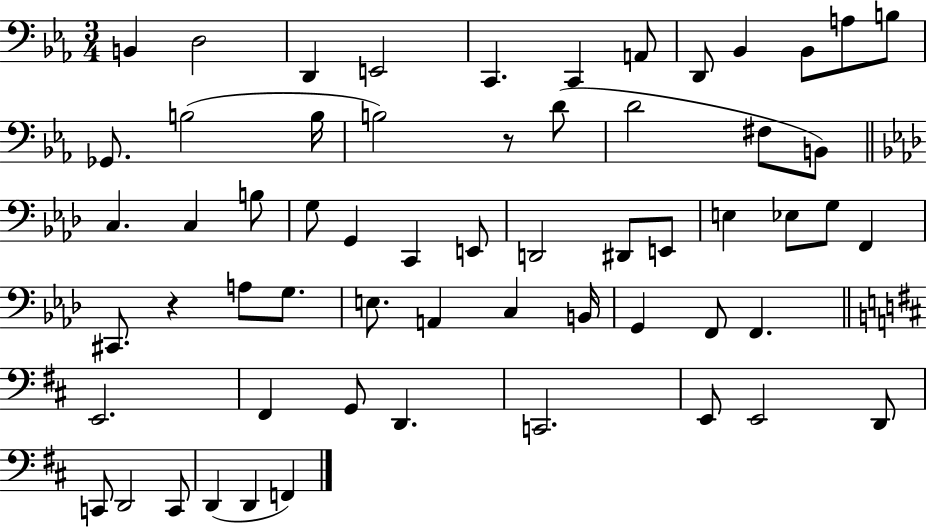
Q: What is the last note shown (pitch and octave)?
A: F2